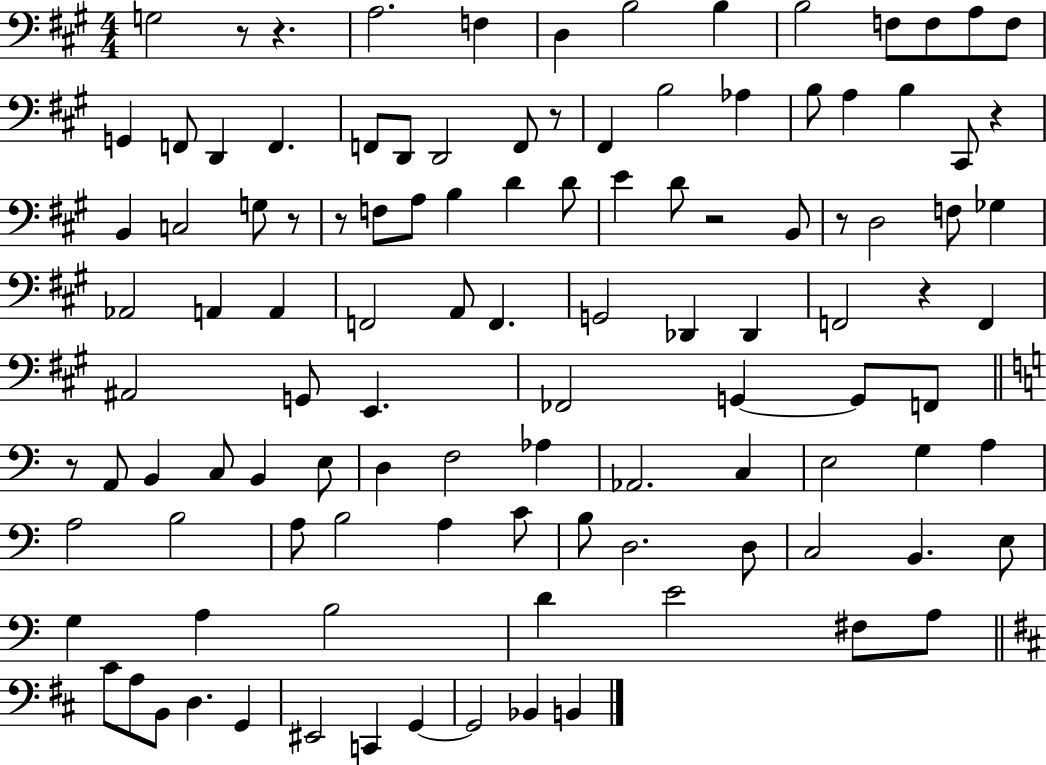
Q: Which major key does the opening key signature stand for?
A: A major